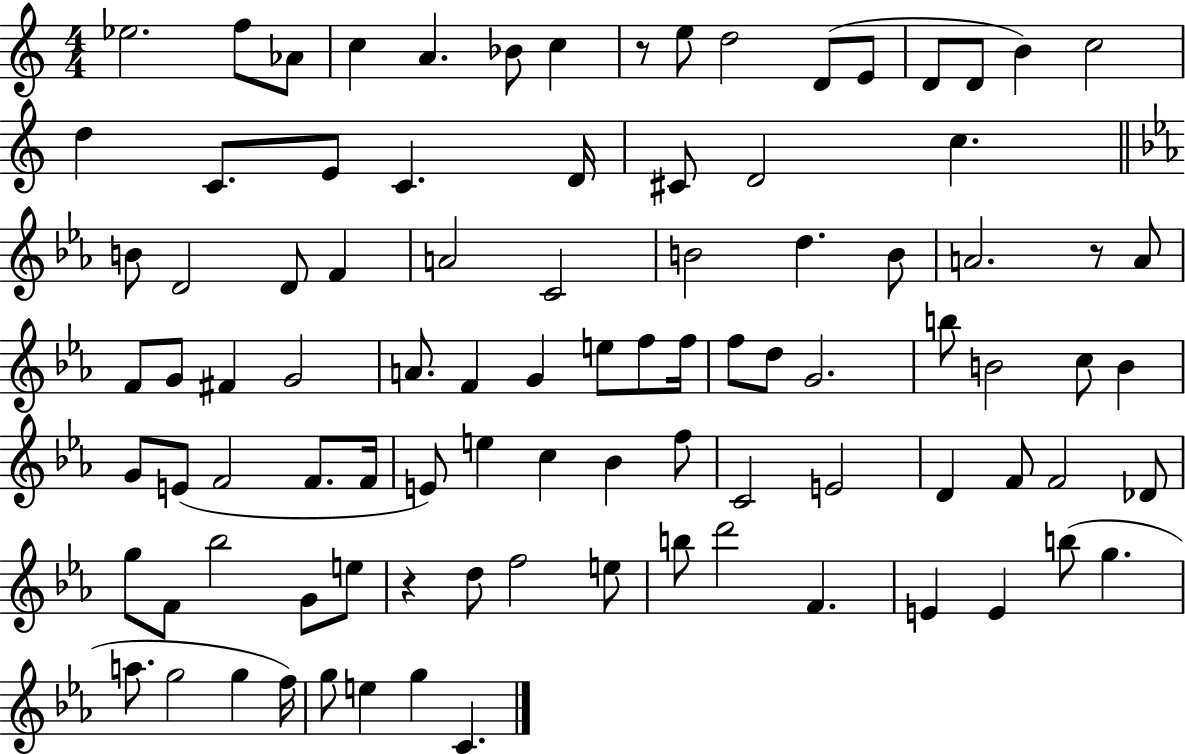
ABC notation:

X:1
T:
M:4/4
L:1/8
K:C
_e6 f _A | c2 A3 _B c2 | z e d4 (D E | D D B2) c4 |
d2 C3/2 E C3 D/2 | ^C D4 =c3 ||
K:Eb
=B D4 D F2 | =A4 C4 | =B4 d3 =B | =A6 z =A |
F G ^F2 G4 | =A3/2 F2 G2 =e f f/2 | f d G6 | =b =B4 c =B2 |
G (=E F4 F3/2 F/2 | =E) =e2 c2 B2 f | C4 =E4 | D2 F F4 _D |
g F b4 G =e | z2 d f4 =e | =b d'4 F3 | =E2 =E2 (=b g3 |
=a3/2 g4 g2 f/2) | g =e2 g2 C3 |]